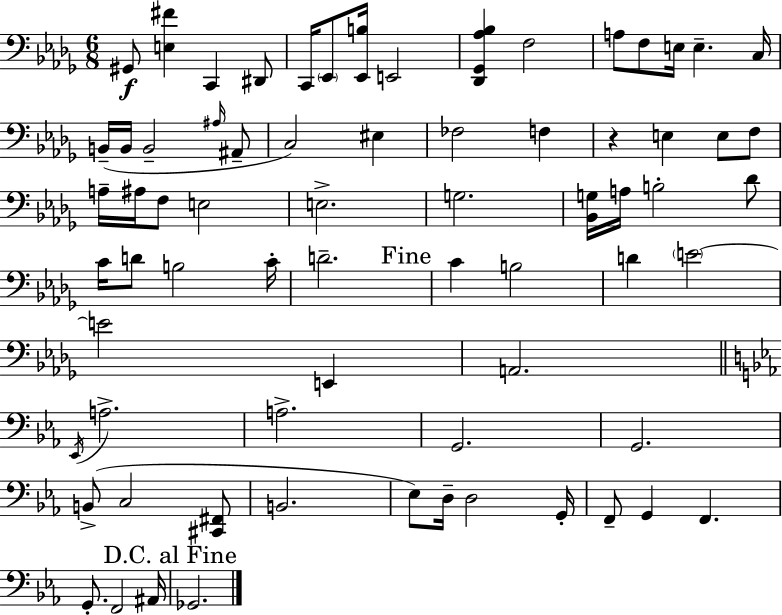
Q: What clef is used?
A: bass